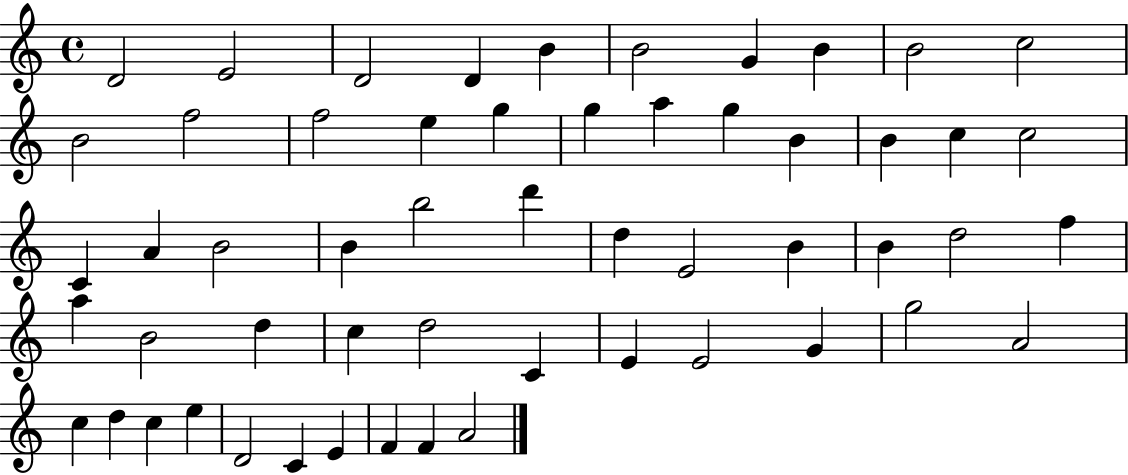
X:1
T:
M:C
L:1/8
K:C
D4 E4 | D4 D2 B2 | B4 G2 B2 | B4 c4 |
B4 f4 | f4 e2 g2 | g2 a2 g2 B2 | B2 c2 c4 |
C2 A2 B4 | B2 b4 d'2 | d2 E4 B2 | B2 d4 f2 |
a2 B4 d2 | c2 d4 C2 | E2 E4 G2 | g4 A4 |
c2 d2 c2 e2 | D4 C2 E2 | F2 F2 A4 |]